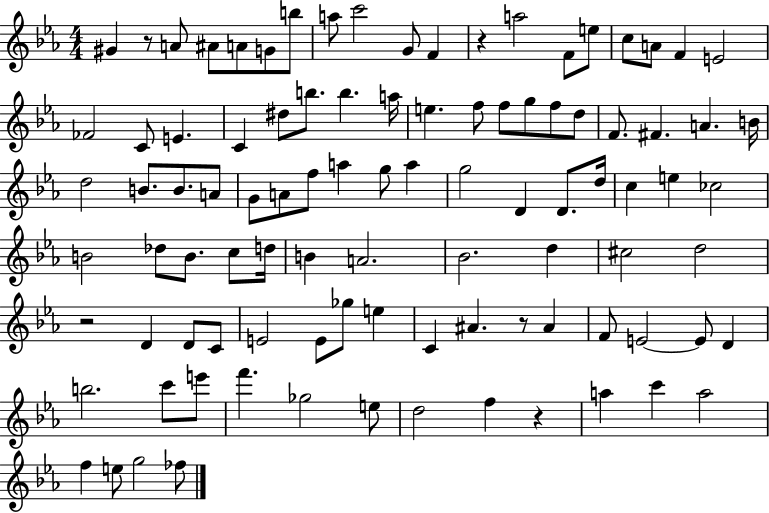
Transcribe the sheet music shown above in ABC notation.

X:1
T:
M:4/4
L:1/8
K:Eb
^G2 z =A ^A =A =G =b | =a c'4 G F2 | z2 =a4 F =e | c =A F2 =E4 |
_F4 C =E3 | C2 ^d =b3/2 =b3 =a/2 | =e3 f f g f d | F3/2 ^F3 =A3 =B/2 |
d4 =B3/2 =B3/2 =A | G =A f =a2 g =a2 | g4 D2 D3/2 d/2 | c2 =e2 _c4 |
=B4 _d =B3/2 c =d/2 | =B2 =A6 | B6 d2 | ^c4 d4 |
z4 D2 D C | =E4 =E _g =e2 | C2 ^A3 z ^A2 | F =E4- =E D2 |
=b6 c' =e' | f'3 _g4 =e | d4 f2 z2 | =a2 c'2 =a4 |
f2 =e g4 _f |]